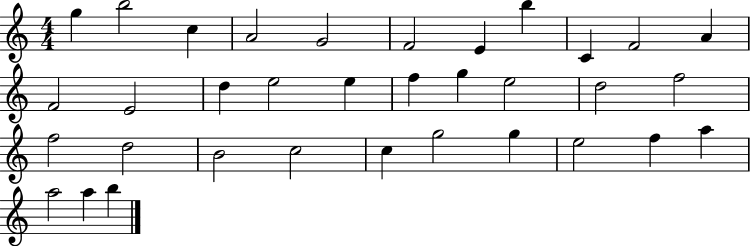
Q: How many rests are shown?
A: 0